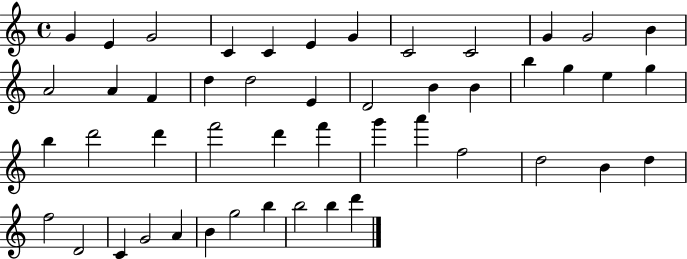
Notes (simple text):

G4/q E4/q G4/h C4/q C4/q E4/q G4/q C4/h C4/h G4/q G4/h B4/q A4/h A4/q F4/q D5/q D5/h E4/q D4/h B4/q B4/q B5/q G5/q E5/q G5/q B5/q D6/h D6/q F6/h D6/q F6/q G6/q A6/q F5/h D5/h B4/q D5/q F5/h D4/h C4/q G4/h A4/q B4/q G5/h B5/q B5/h B5/q D6/q